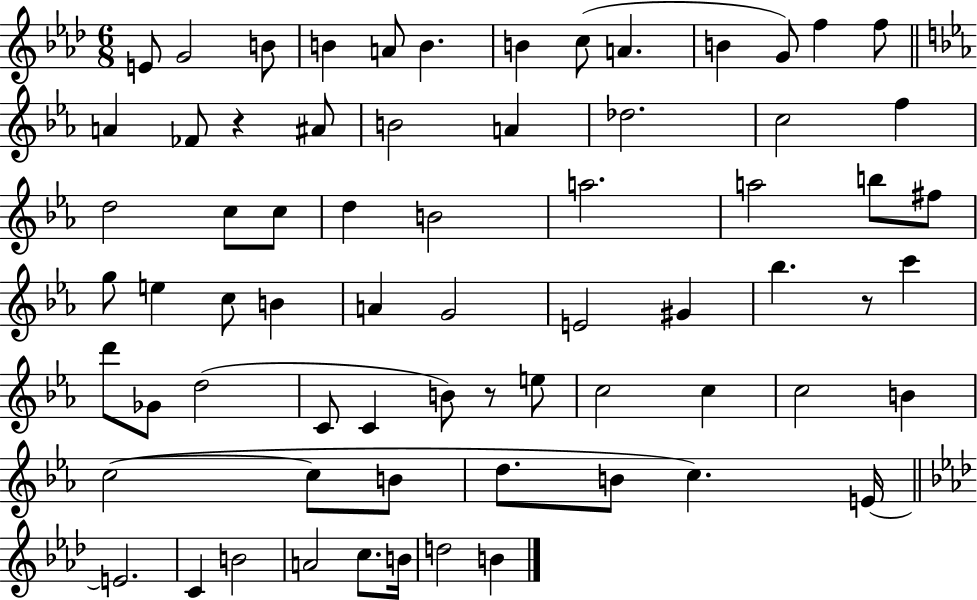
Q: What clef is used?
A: treble